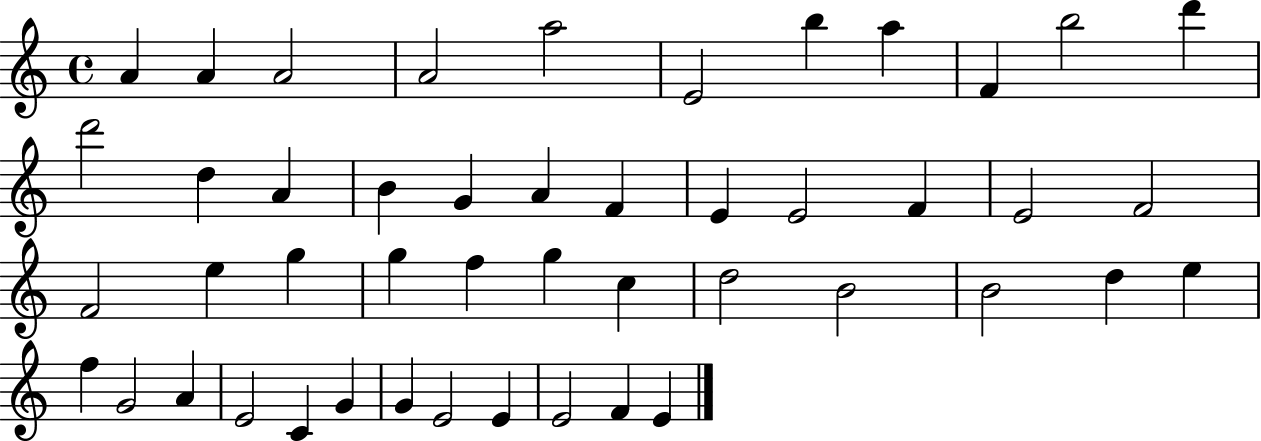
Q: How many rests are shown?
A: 0